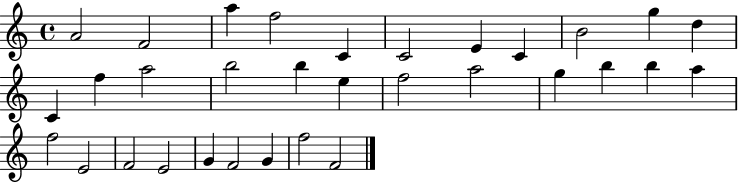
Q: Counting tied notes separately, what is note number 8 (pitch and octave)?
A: C4